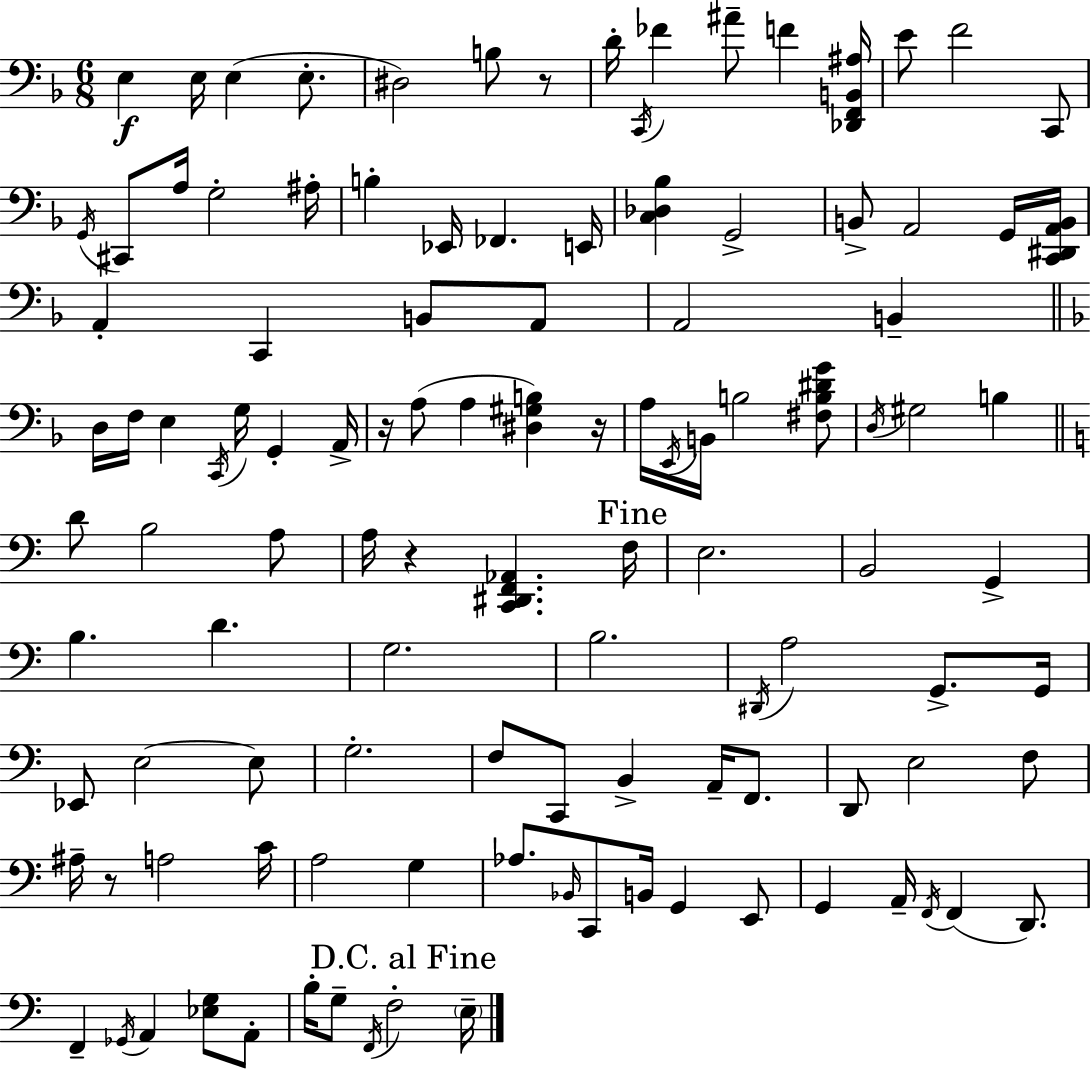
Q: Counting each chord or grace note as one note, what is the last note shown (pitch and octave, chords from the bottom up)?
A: E3